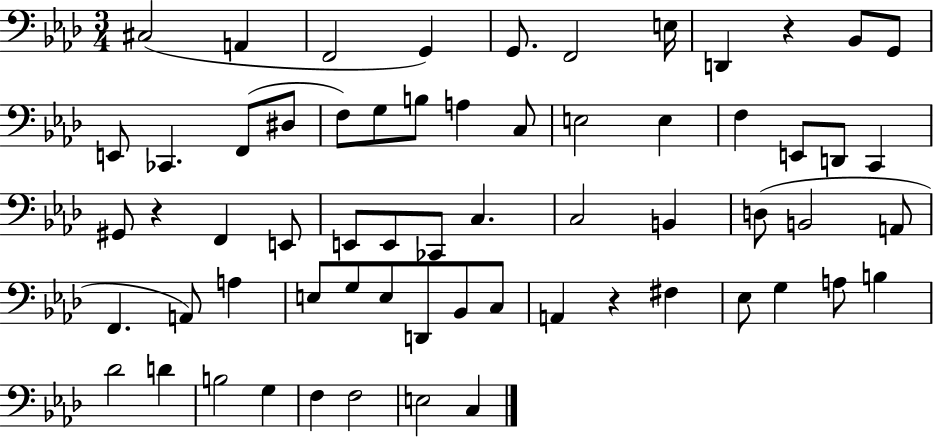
C#3/h A2/q F2/h G2/q G2/e. F2/h E3/s D2/q R/q Bb2/e G2/e E2/e Cb2/q. F2/e D#3/e F3/e G3/e B3/e A3/q C3/e E3/h E3/q F3/q E2/e D2/e C2/q G#2/e R/q F2/q E2/e E2/e E2/e Cb2/e C3/q. C3/h B2/q D3/e B2/h A2/e F2/q. A2/e A3/q E3/e G3/e E3/e D2/e Bb2/e C3/e A2/q R/q F#3/q Eb3/e G3/q A3/e B3/q Db4/h D4/q B3/h G3/q F3/q F3/h E3/h C3/q